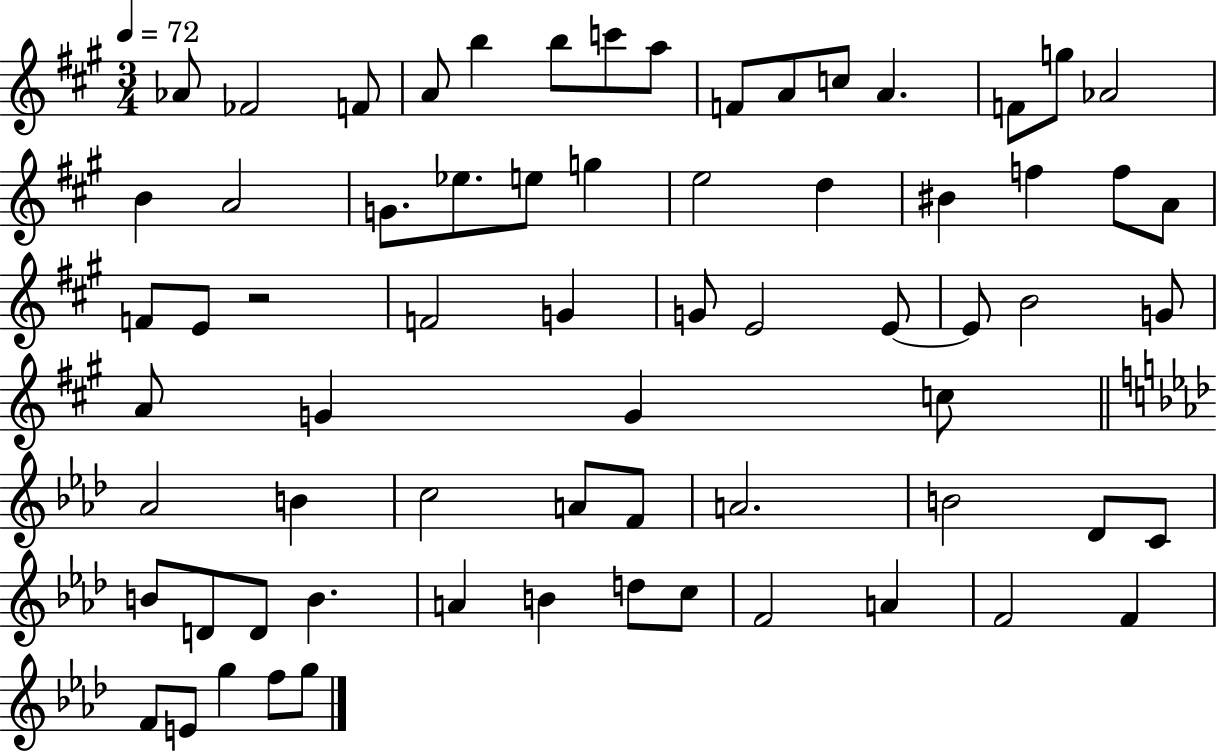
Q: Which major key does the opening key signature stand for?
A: A major